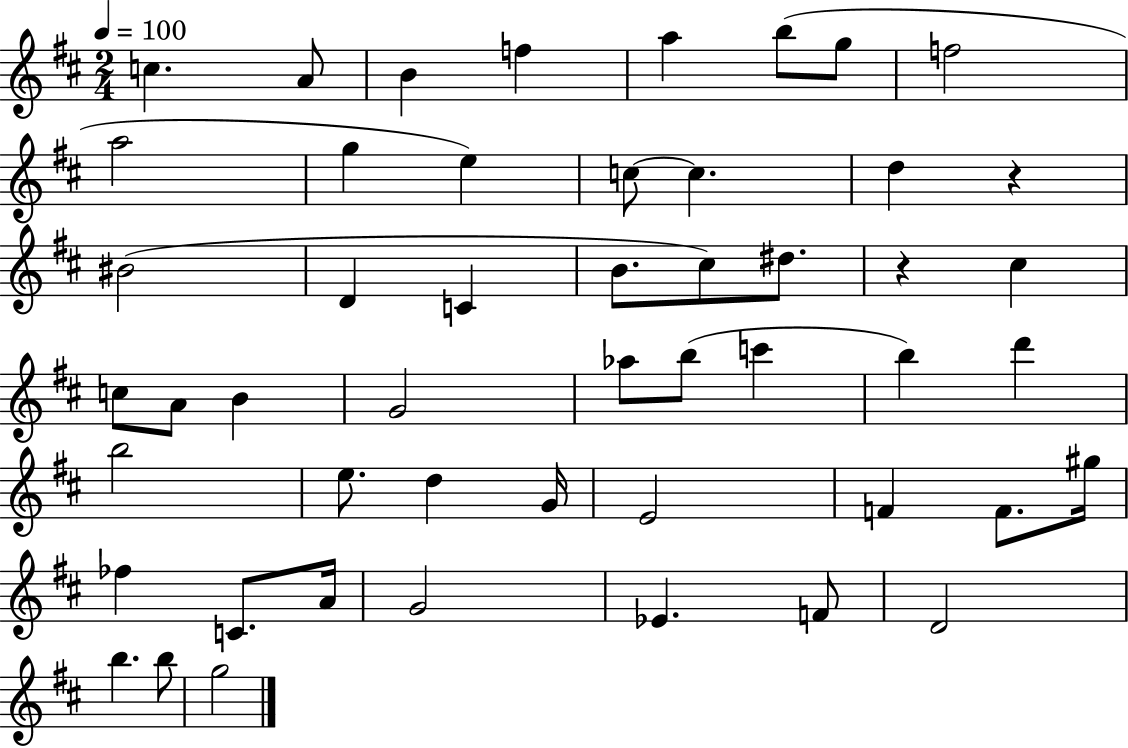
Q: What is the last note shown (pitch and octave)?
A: G5